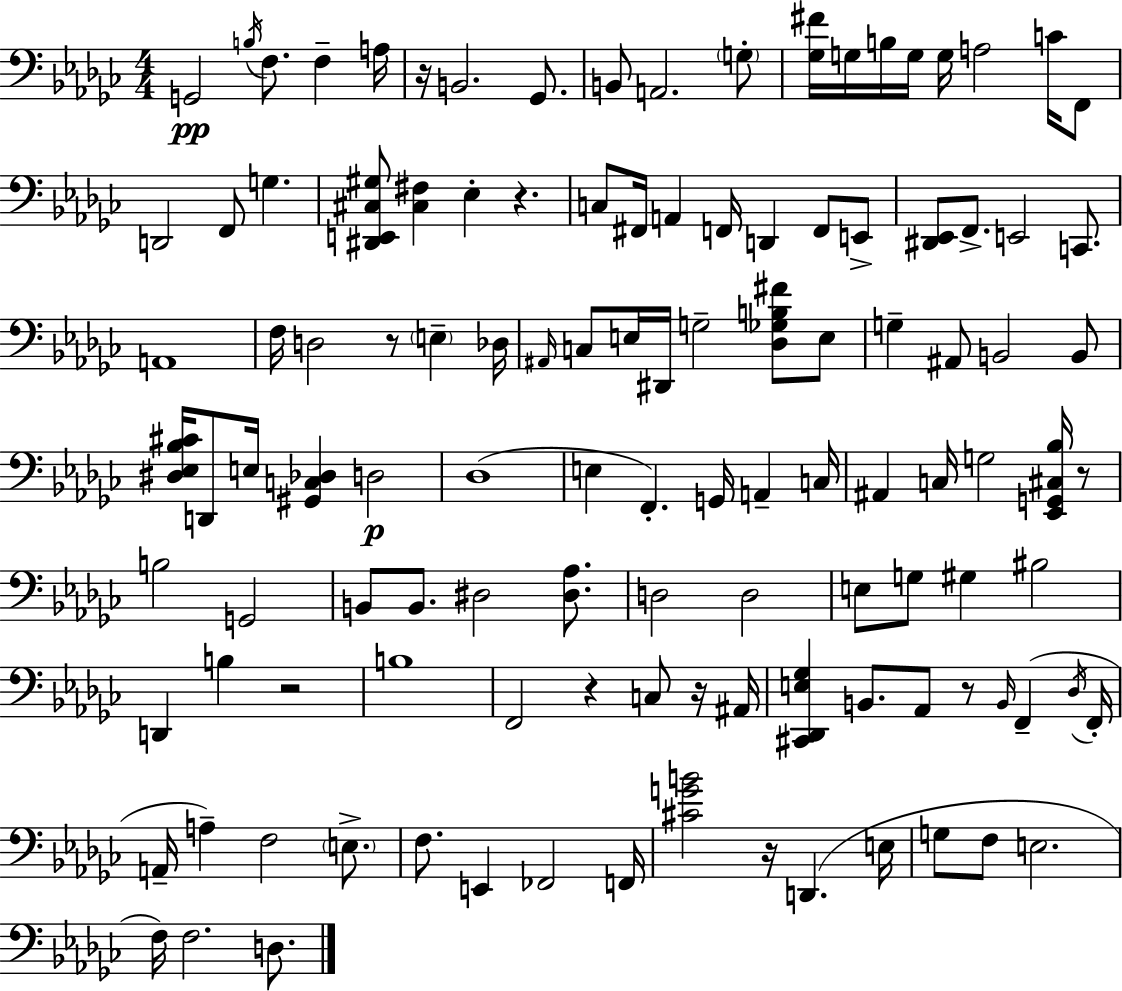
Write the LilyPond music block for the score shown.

{
  \clef bass
  \numericTimeSignature
  \time 4/4
  \key ees \minor
  g,2\pp \acciaccatura { b16 } f8. f4-- a16 | r16 b,2. ges,8. | b,8 a,2. \parenthesize g8-. | <ges fis'>16 g16 b16 g16 g16 a2 c'16 f,8 | \break d,2 f,8 g4. | <dis, e, cis gis>8 <cis fis>4 ees4-. r4. | c8 fis,16 a,4 f,16 d,4 f,8 e,8-> | <dis, ees,>8 f,8.-> e,2 c,8. | \break a,1 | f16 d2 r8 \parenthesize e4-- des16 | \grace { ais,16 } c8 e16 dis,16 g2-- <des ges b fis'>8 e8 | g4-- ais,8 b,2 b,8 | \break <dis ees bes cis'>16 d,8 e16 <gis, c des>4 d2\p | des1( | e4 f,4.-.) g,16 a,4-- c16 | ais,4 c16 g2 <ees, g, cis bes>16 r8 | \break b2 g,2 | b,8 b,8. dis2 <dis aes>8. | d2 d2 | e8 g8 gis4 bis2 | \break d,4 b4 r2 | b1 | f,2 r4 c8 r16 ais,16 | <cis, des, e ges>4 b,8. aes,8 r8 \grace { b,16 }( f,4-- \acciaccatura { des16 } f,16-. | \break a,16-- a4--) f2 \parenthesize e8.-> | f8. e,4 fes,2 f,16 | <cis' g' b'>2 r16 d,4.( e16 | g8 f8 e2. | \break f16) f2. d8. | \bar "|."
}